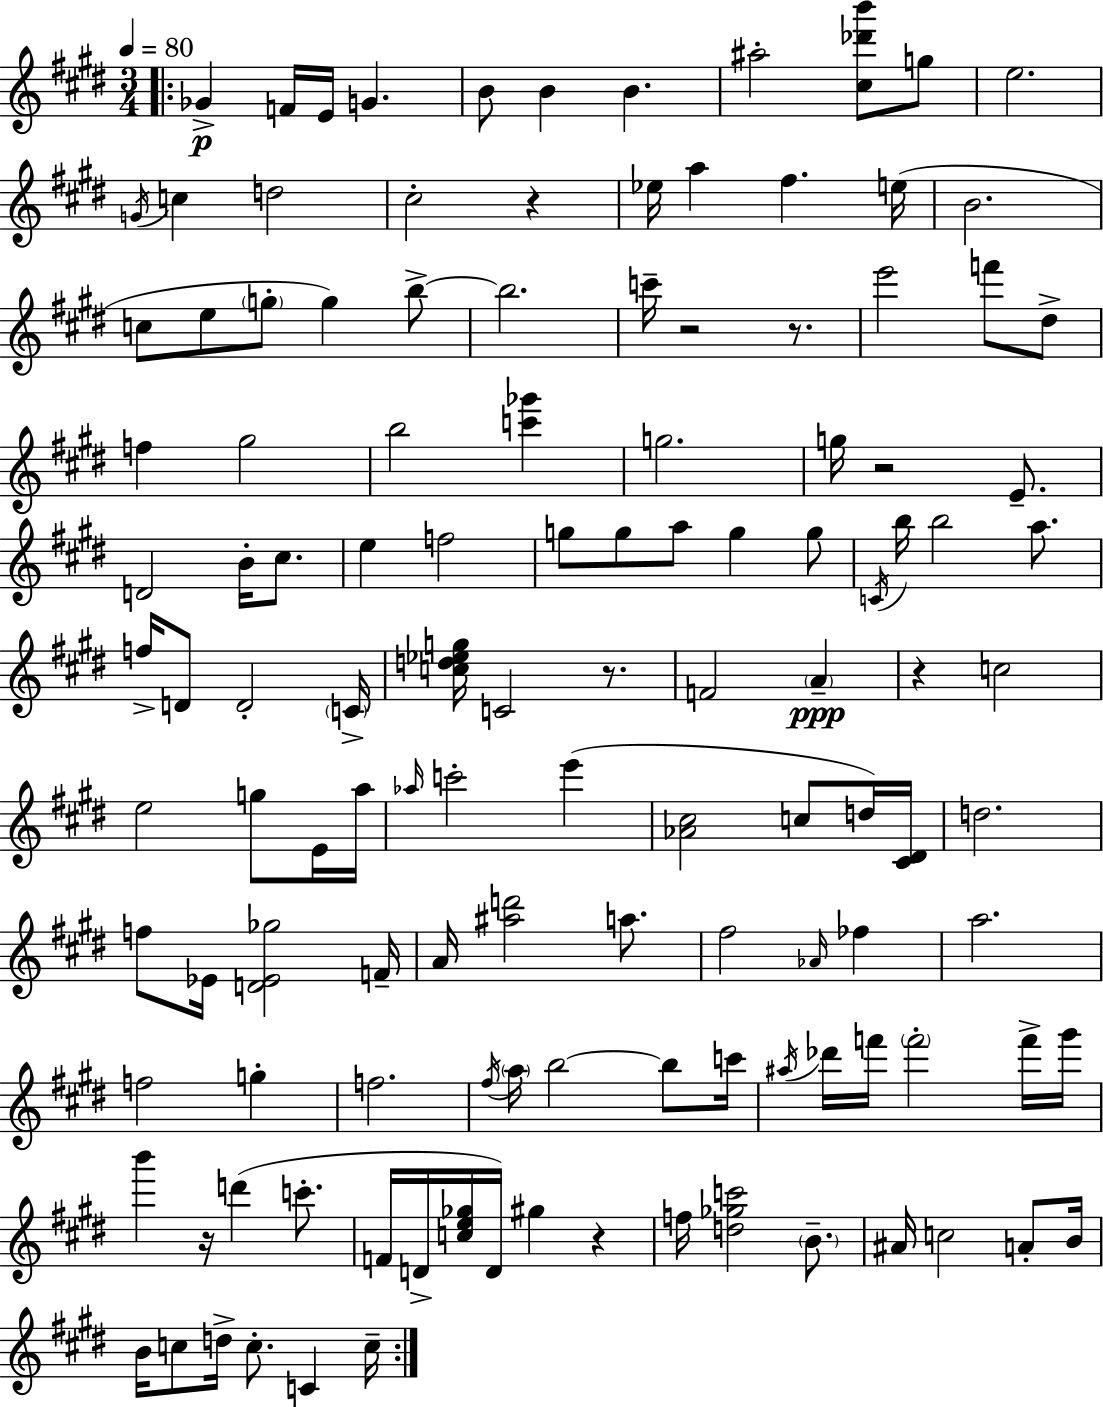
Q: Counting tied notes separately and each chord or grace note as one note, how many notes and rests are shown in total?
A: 126